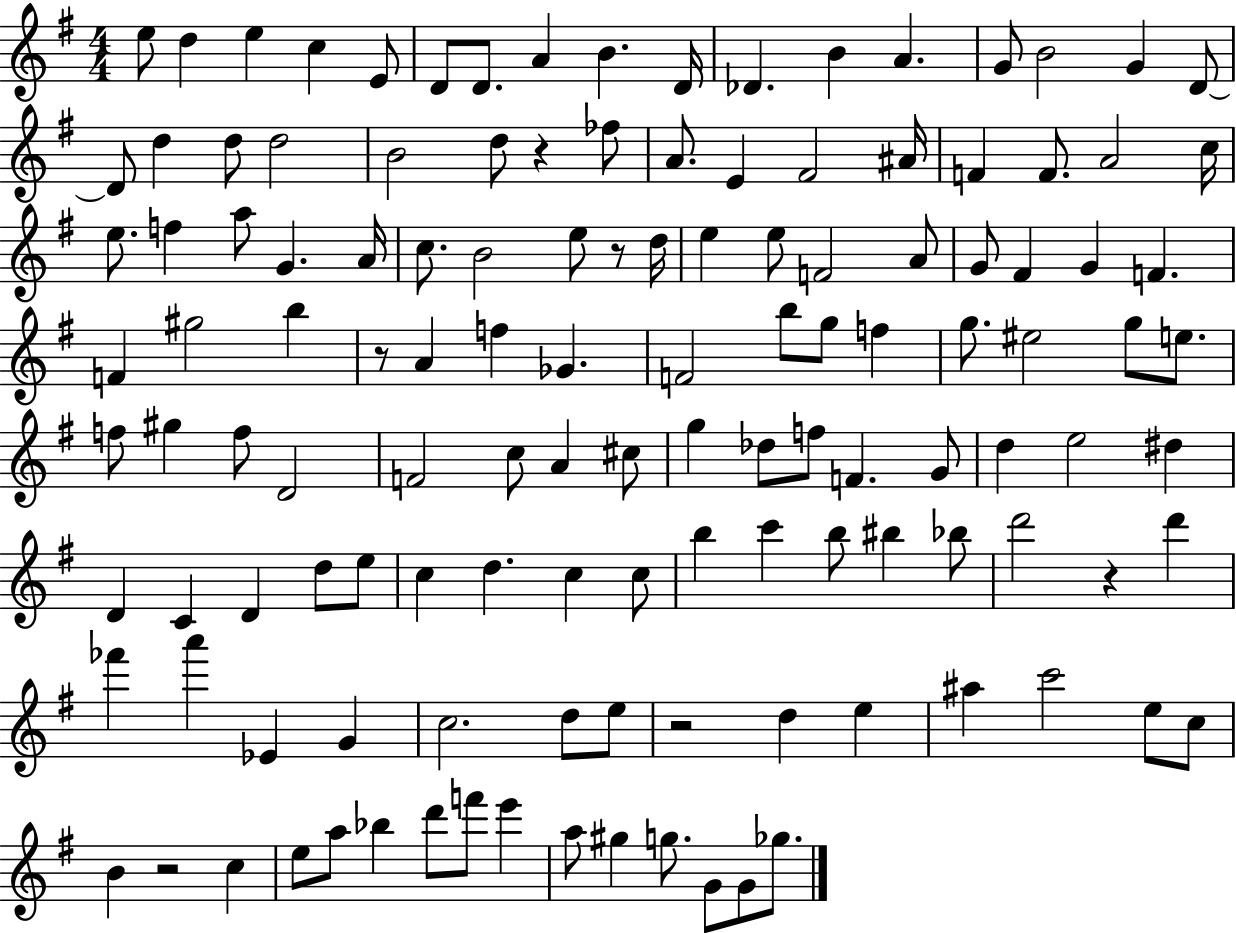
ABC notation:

X:1
T:
M:4/4
L:1/8
K:G
e d2 e2 c2 E | D D3/2 A2 B3 D/2 | _D3 B2 A3 | G B4 G2 D- |
D d2 d d4 | B4 d z2 _f | A3/2 E2 F4 ^A/2 | =F2 =F3/2 A4 c/2 |
e3/2 =f2 a G3 A/2 | c3/2 B4 e z d/2 | e2 e =F4 A | G F2 G2 =F3 |
=F2 ^g4 b2 | z A2 =f2 _G3 | =F4 b g =f2 | g3/2 ^e4 g =e3/2 |
=f ^g2 =f D4 | =F4 c A2 ^c | g2 _d =f =F3 G | d2 e4 ^d2 |
D2 C2 D2 d e | c2 d3 c2 c | b2 c'2 b ^b2 _b | d'4 z2 d'2 |
_f'2 a'2 _E2 G2 | c6 d e | z4 d2 e2 | ^a2 c'4 e c |
B2 z4 c2 | e a _b2 d' =f' e'2 | a ^g2 =g3/2 =G =G _g3/2 |]